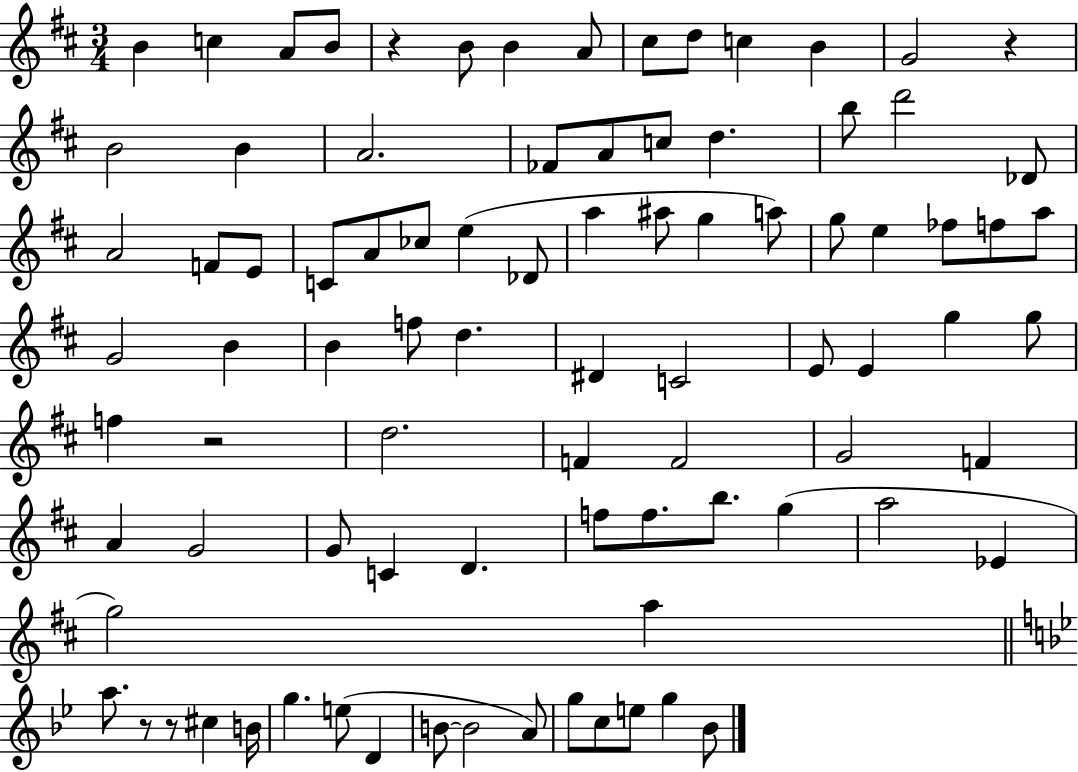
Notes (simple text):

B4/q C5/q A4/e B4/e R/q B4/e B4/q A4/e C#5/e D5/e C5/q B4/q G4/h R/q B4/h B4/q A4/h. Fb4/e A4/e C5/e D5/q. B5/e D6/h Db4/e A4/h F4/e E4/e C4/e A4/e Cb5/e E5/q Db4/e A5/q A#5/e G5/q A5/e G5/e E5/q Fb5/e F5/e A5/e G4/h B4/q B4/q F5/e D5/q. D#4/q C4/h E4/e E4/q G5/q G5/e F5/q R/h D5/h. F4/q F4/h G4/h F4/q A4/q G4/h G4/e C4/q D4/q. F5/e F5/e. B5/e. G5/q A5/h Eb4/q G5/h A5/q A5/e. R/e R/e C#5/q B4/s G5/q. E5/e D4/q B4/e B4/h A4/e G5/e C5/e E5/e G5/q Bb4/e